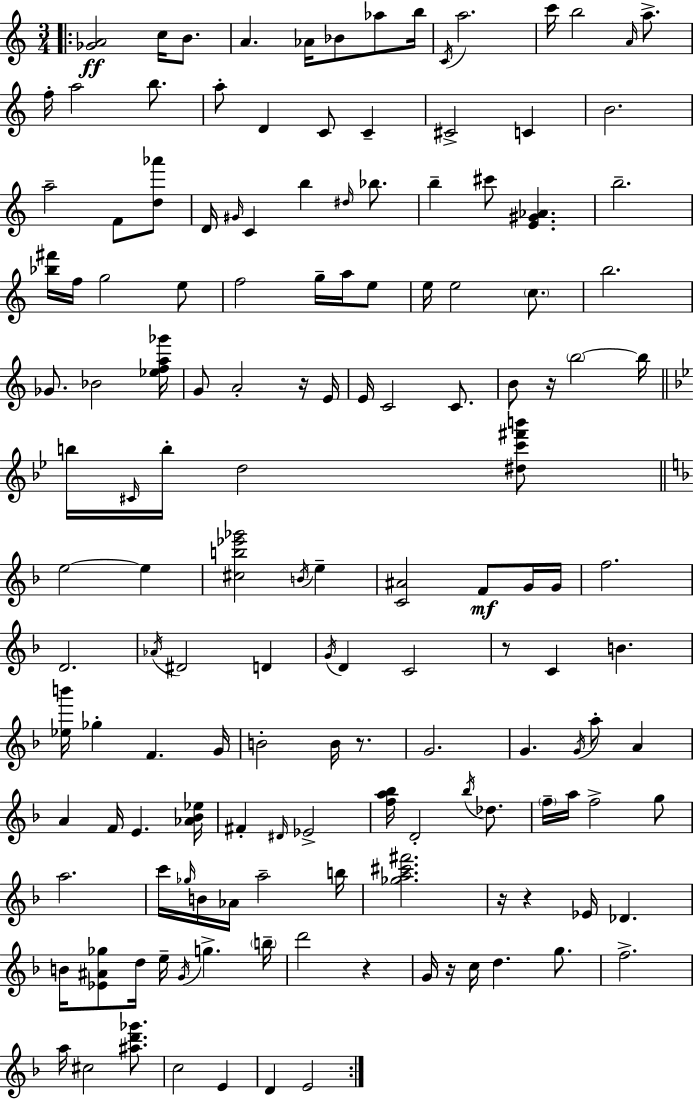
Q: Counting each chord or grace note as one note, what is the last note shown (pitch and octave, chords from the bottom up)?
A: E4